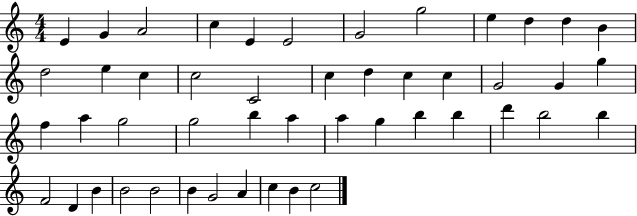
X:1
T:
M:4/4
L:1/8
K:C
E2 G2 A4 | c2 E2 E4 | G4 g4 | e2 d2 d2 B2 |
d4 e2 c2 | c4 C4 | c2 d2 c2 c2 | G4 G2 g2 |
f2 a2 g4 | g4 b2 a2 | a2 g2 b2 b2 | d'2 b4 b2 |
F4 D2 B2 | B4 B4 | B2 G4 A2 | c2 B2 c4 |]